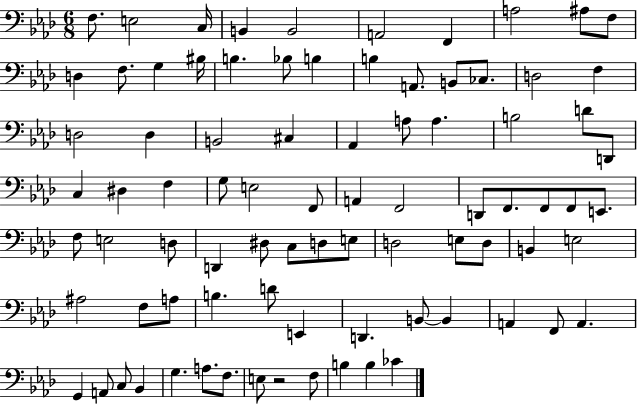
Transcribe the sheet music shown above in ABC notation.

X:1
T:
M:6/8
L:1/8
K:Ab clef=bass
F,3/2 =E,4 C,/2 | =B,,2 =B,,4 | =A,,4 F,,2 | =A,4 ^A, F, |
=D,2 F,3/2 G,2 ^B,/2 | =B,3 _B, =B,2 | =B,2 =A,,3/2 =B,, _C,3/2 | =D,4 F,2 |
=D,4 =D,2 | =B,,4 ^C,2 | A,,2 =A, =A,3 | =B,4 =D =D,, |
C,2 ^D,2 F,2 | G, =E,4 F,, | =A,,2 F,,4 | =D,, F,,3/2 F,, F,, =E,,3/2 |
F, =E,4 =D, | =D,,2 ^D, C, =D, =E, | =D,4 =E, =D, | =B,,2 =E,4 |
^A,4 F, =A, | =B,3 =D =E,,2 | =D,,3 =B,,- =B,,2 | =A,,2 F,, =A,,3 |
G,,2 =A,, C, B,,2 | G,3 =A,3/2 F,3/2 | =E, z4 F, | =B,2 =B,2 _C2 |]